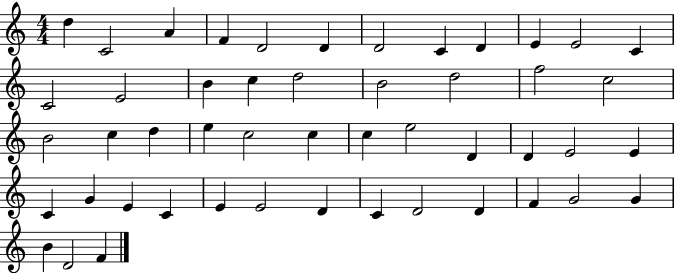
X:1
T:
M:4/4
L:1/8
K:C
d2 C4 A2 | F2 D4 D2 | D4 C2 D2 | E2 E4 C2 |
C4 E4 | B2 c2 d4 | B4 d4 | f4 c4 |
B4 c2 d2 | e2 c4 c2 | c2 e4 D2 | D2 E4 E2 |
C2 G2 E2 C2 | E2 E4 D2 | C2 D4 D2 | F2 G4 G2 |
B2 D4 F2 |]